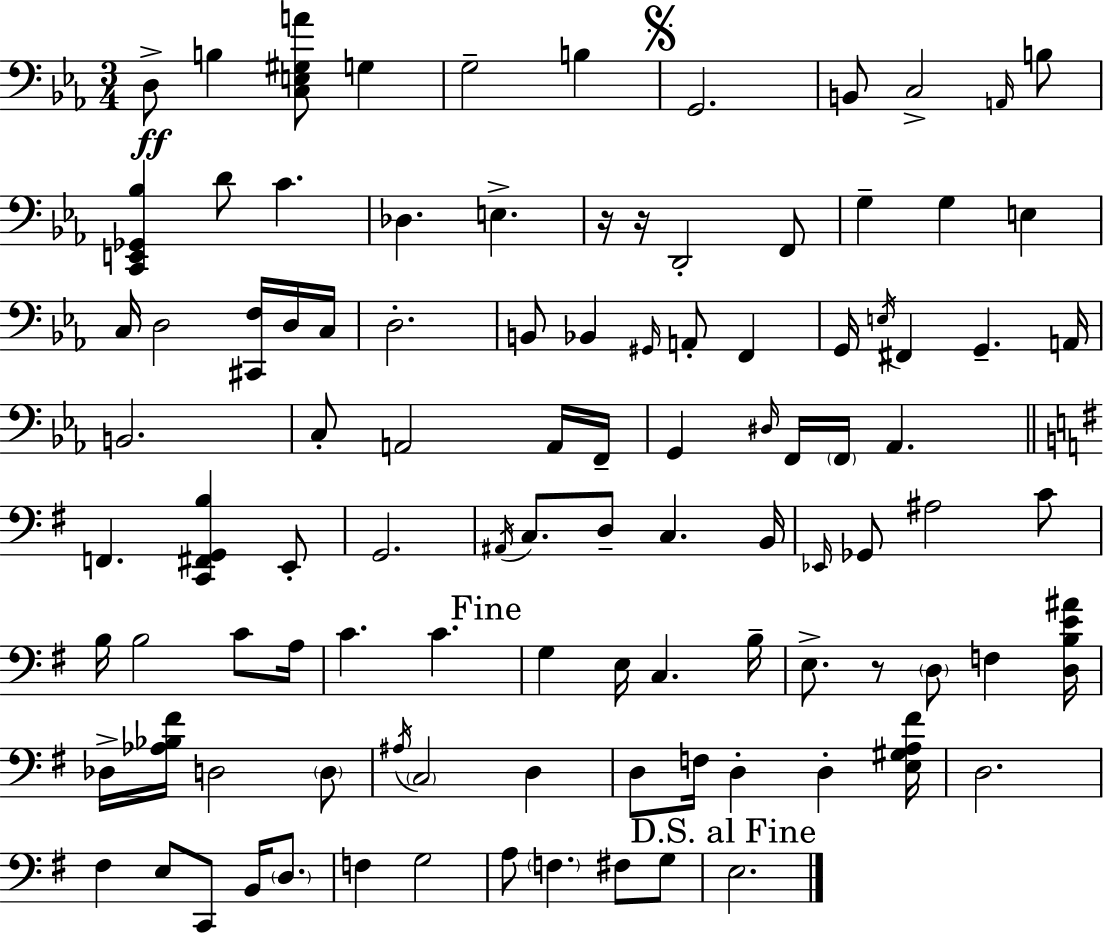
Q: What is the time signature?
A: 3/4